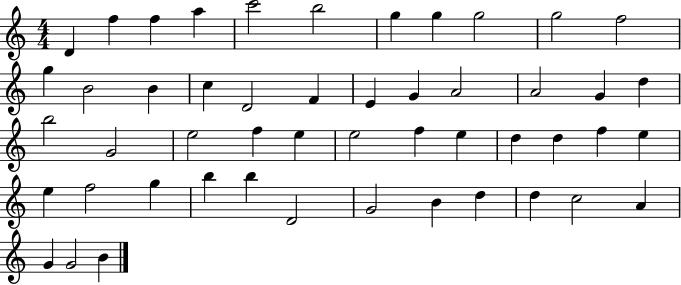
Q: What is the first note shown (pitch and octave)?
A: D4